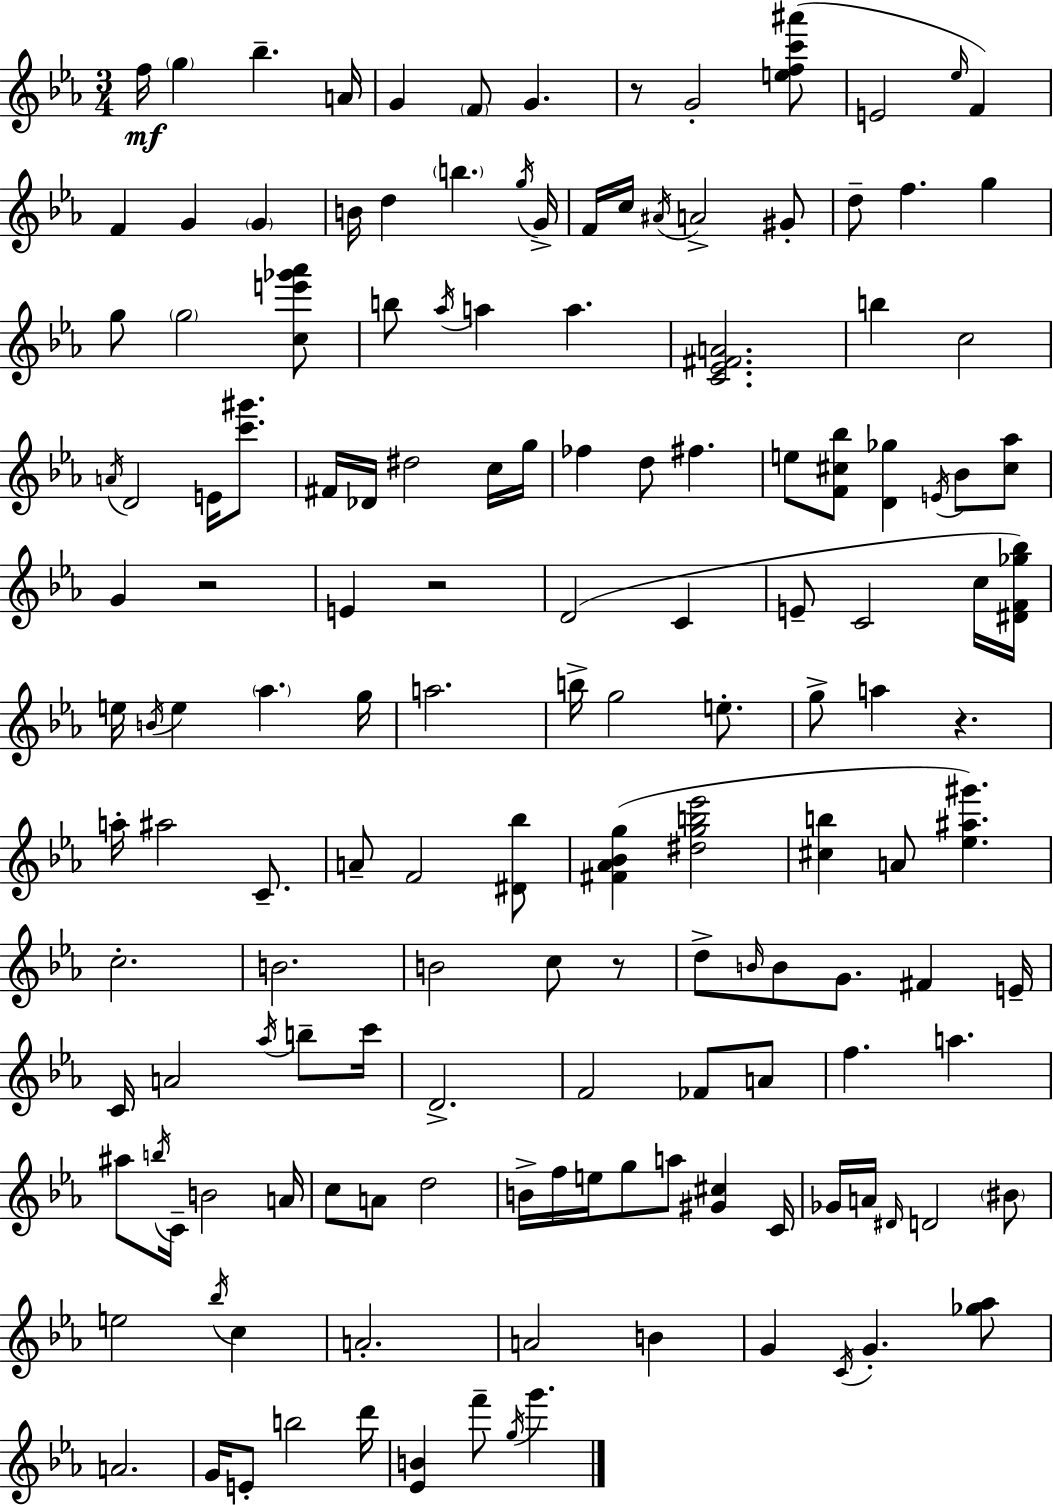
X:1
T:
M:3/4
L:1/8
K:Cm
!mf!f/2 g2 !tenuto!b3 =A/2 | G2 F G3 | z .G4 ([=efc'^a'] | =E4 {_e/2} F2) |
F2 G2 G2 | =B/2 d2 =b3 {/g/2} !accent!G/2 | F/2 c/2 {/^A/2} !accent!=A4 .^G | !tenuto!d f3 g2 |
g g4 [c=e'_g'a'] | =b {/a/2} =a2 =a3 | [CE^F=A]6 | =b2 c4 |
{/=A/2} D4 =E/2 [c'^g']3/2 | ^F/2 _D/2 ^d4 c/2 g/2 | _f2 d ^f3 | =e [F^cb] [D_g]2 {/=E/2} B [^ca] |
G2 z4 | =E2 z4 | (D4 C2 | !tenuto!=E C4 c/2 [^DF_gb]/2) |
=e/2 {/=B/2} =e2 a3 g/2 | =a6 | !accent!=b/2 g4 .=e3/2 | !accent!g =a2 z3 |
.=a/2 ^a4 !tenuto!C3/2 | !tenuto!=A F4 [^Db] | ([^FABg]2 [^dg=be']4 | [^c=b]2 =A [e^a^g']3) |
.c6 | =B6 | =B4 c z | !accent!d {=B/2} =B G3/2 ^F2 !tenuto!=E/2 |
C/2 =A4 {/_a/2} !tenuto!=b c'/2 | !accent!D6 | F4 _F =A | f3 =a3 |
^a {/=b/2} !tenuto!C/2 =B4 =A/2 | c =A d4 | !accent!=B/2 f/2 =e/2 g =a [^G^c]2 =C/2 | _G/2 =A/2 {^D/2} =D4 ^B |
=e4 {/b/2} c2 | .=A6 | =A4 =B2 | G2 {/C/2} .G3 [_ga] |
=A6 | G/2 .=E =b4 d'/2 | [E=B]2 !tenuto!f' {/g/2} g'3 |]